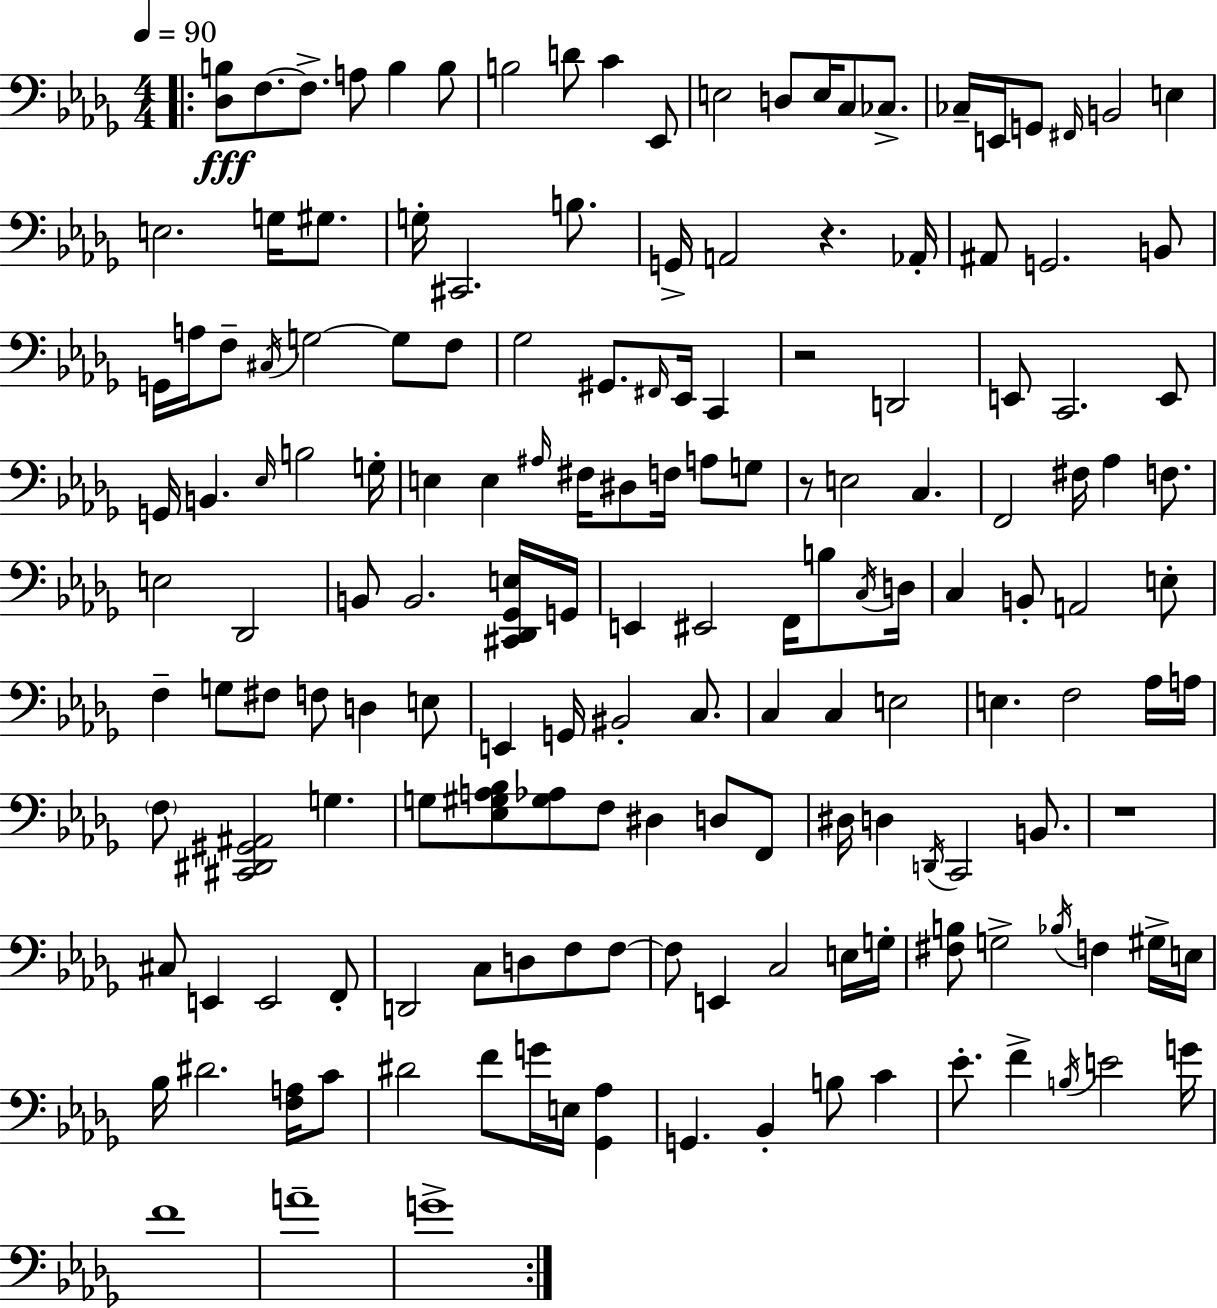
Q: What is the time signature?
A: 4/4